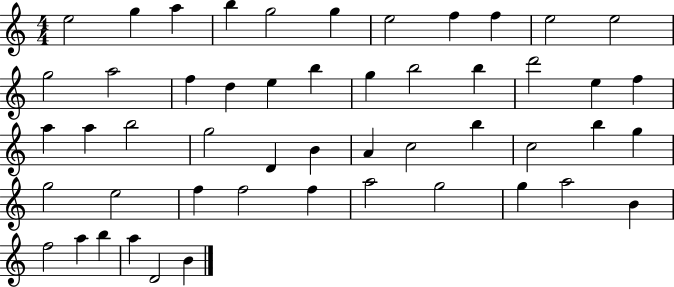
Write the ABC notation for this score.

X:1
T:
M:4/4
L:1/8
K:C
e4 g2 a2 | b2 g4 g2 | e4 f2 f2 | e4 e4 |
g4 a4 | f2 d2 e2 b2 | g2 b4 b2 | d'4 e2 f2 |
a2 a2 b4 | g4 D2 B2 | A2 c4 b2 | c4 b2 g2 |
g4 e4 | f2 f4 f2 | a4 g4 | g2 a4 B2 |
f4 a2 b2 | a2 D4 B2 |]